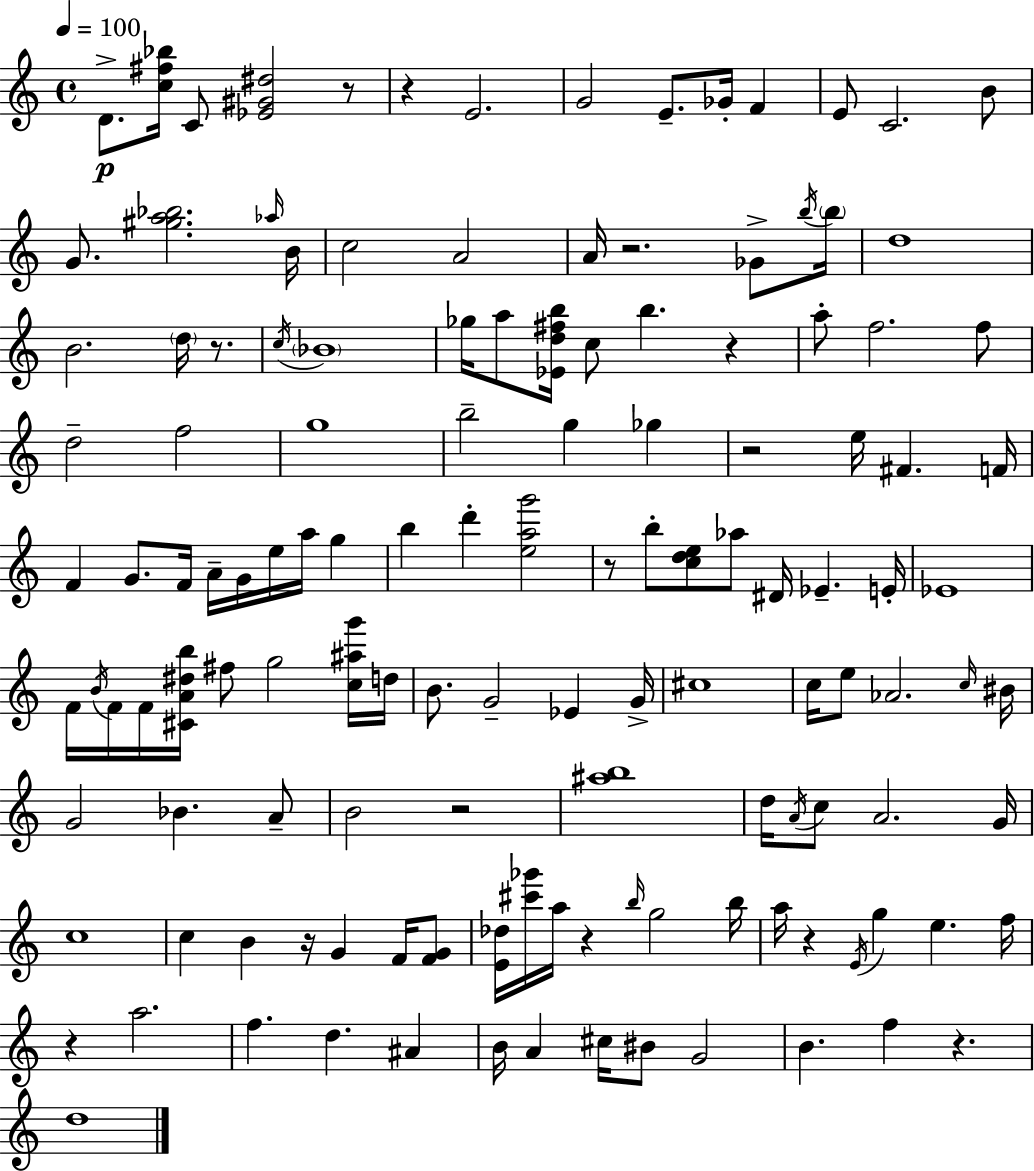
X:1
T:
M:C
L:1/8
Q:1/4=100
K:Am
!p!!accent!D3/2 [c^f_b]/2 C [_E^G^d]4 z | z2 E6 | G4 !tenuto!E3/2 ._G/2 F2 | E C6 B |
G3/2 [^ga_b]6 {_a/2} =B/2 | c4 A4 | A/2 z6 !accent!_G {/b/2} b/2 | d8 |
B6 d/2 z3/2 | {/c/2} _B8 | _g/2 a [_Ed^fb]/2 c b3 z2 | .a f6 f |
!tenuto!d4 f4 | g8 | !tenuto!b4 g2 _g2 | z4 e/2 ^F3 =F/2 |
F2 G3/2 F/2 !tenuto!A/2 G/2 e/2 a/2 g2 | b2 .d'2 [eag']4 | z .b [cde] _a ^D/2 !tenuto!_E3 .=E/2 | _E8 |
F/2 {/B/2} F/2 F/2 [^CA^db]/2 ^f g4 [=c^ag']/2 =d/2 | B3/2 !tenuto!G4 _E2 !accent!G/2 | ^c8 | c/2 e _A6 {c/2} ^B/2 |
G4 _B3 !tenuto!A | B4 z4 | [^ab]8 | d/2 {/A/2} c A6 G/2 |
c8 | c2 B2 z/2 G2 F/2 [FG] | [E_d]/2 [^c'_g']/2 a/2 z2 {b/2} =g4 b/2 | a/2 z2 {/E/2} g2 e3 f/2 |
z2 a6 | f3 d3 ^A2 | B/2 A2 ^c/2 ^B G4 | B3 f2 z3 |
d8 |]